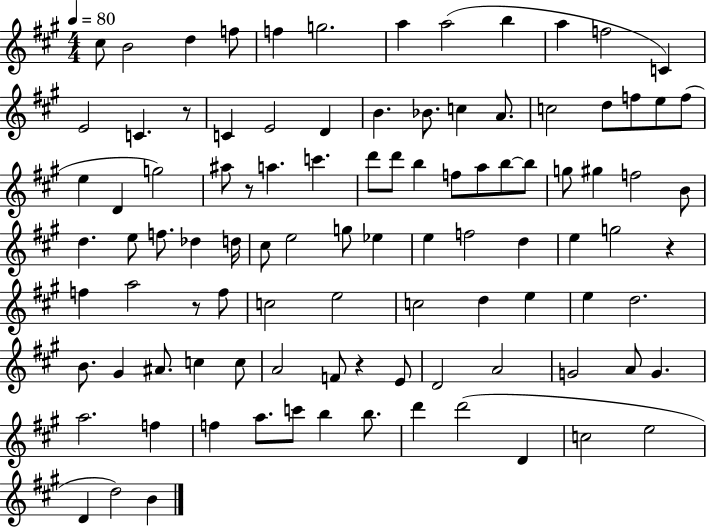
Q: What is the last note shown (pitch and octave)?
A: B4